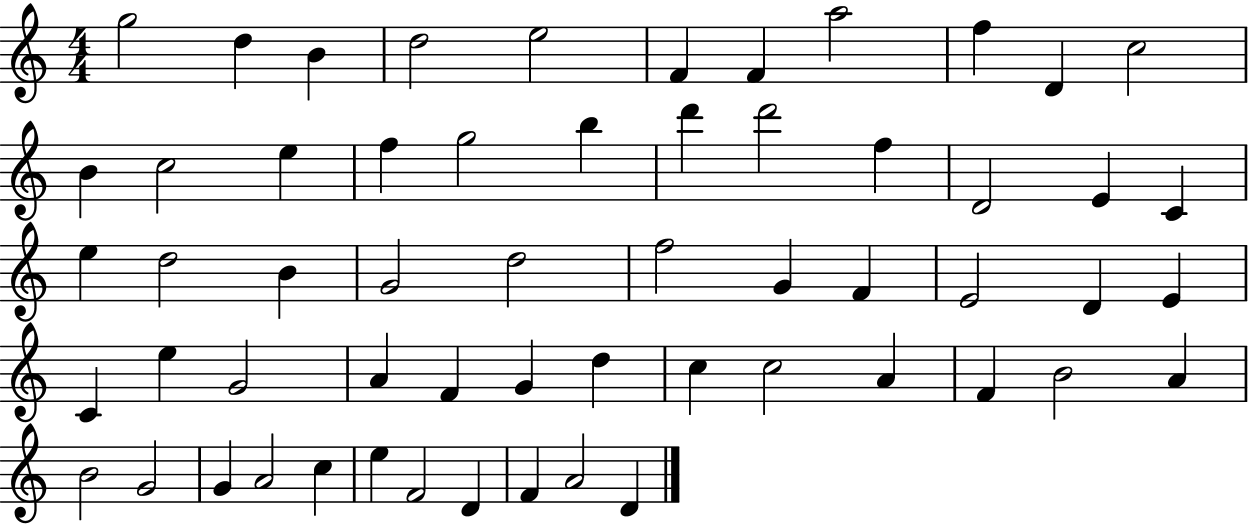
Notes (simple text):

G5/h D5/q B4/q D5/h E5/h F4/q F4/q A5/h F5/q D4/q C5/h B4/q C5/h E5/q F5/q G5/h B5/q D6/q D6/h F5/q D4/h E4/q C4/q E5/q D5/h B4/q G4/h D5/h F5/h G4/q F4/q E4/h D4/q E4/q C4/q E5/q G4/h A4/q F4/q G4/q D5/q C5/q C5/h A4/q F4/q B4/h A4/q B4/h G4/h G4/q A4/h C5/q E5/q F4/h D4/q F4/q A4/h D4/q